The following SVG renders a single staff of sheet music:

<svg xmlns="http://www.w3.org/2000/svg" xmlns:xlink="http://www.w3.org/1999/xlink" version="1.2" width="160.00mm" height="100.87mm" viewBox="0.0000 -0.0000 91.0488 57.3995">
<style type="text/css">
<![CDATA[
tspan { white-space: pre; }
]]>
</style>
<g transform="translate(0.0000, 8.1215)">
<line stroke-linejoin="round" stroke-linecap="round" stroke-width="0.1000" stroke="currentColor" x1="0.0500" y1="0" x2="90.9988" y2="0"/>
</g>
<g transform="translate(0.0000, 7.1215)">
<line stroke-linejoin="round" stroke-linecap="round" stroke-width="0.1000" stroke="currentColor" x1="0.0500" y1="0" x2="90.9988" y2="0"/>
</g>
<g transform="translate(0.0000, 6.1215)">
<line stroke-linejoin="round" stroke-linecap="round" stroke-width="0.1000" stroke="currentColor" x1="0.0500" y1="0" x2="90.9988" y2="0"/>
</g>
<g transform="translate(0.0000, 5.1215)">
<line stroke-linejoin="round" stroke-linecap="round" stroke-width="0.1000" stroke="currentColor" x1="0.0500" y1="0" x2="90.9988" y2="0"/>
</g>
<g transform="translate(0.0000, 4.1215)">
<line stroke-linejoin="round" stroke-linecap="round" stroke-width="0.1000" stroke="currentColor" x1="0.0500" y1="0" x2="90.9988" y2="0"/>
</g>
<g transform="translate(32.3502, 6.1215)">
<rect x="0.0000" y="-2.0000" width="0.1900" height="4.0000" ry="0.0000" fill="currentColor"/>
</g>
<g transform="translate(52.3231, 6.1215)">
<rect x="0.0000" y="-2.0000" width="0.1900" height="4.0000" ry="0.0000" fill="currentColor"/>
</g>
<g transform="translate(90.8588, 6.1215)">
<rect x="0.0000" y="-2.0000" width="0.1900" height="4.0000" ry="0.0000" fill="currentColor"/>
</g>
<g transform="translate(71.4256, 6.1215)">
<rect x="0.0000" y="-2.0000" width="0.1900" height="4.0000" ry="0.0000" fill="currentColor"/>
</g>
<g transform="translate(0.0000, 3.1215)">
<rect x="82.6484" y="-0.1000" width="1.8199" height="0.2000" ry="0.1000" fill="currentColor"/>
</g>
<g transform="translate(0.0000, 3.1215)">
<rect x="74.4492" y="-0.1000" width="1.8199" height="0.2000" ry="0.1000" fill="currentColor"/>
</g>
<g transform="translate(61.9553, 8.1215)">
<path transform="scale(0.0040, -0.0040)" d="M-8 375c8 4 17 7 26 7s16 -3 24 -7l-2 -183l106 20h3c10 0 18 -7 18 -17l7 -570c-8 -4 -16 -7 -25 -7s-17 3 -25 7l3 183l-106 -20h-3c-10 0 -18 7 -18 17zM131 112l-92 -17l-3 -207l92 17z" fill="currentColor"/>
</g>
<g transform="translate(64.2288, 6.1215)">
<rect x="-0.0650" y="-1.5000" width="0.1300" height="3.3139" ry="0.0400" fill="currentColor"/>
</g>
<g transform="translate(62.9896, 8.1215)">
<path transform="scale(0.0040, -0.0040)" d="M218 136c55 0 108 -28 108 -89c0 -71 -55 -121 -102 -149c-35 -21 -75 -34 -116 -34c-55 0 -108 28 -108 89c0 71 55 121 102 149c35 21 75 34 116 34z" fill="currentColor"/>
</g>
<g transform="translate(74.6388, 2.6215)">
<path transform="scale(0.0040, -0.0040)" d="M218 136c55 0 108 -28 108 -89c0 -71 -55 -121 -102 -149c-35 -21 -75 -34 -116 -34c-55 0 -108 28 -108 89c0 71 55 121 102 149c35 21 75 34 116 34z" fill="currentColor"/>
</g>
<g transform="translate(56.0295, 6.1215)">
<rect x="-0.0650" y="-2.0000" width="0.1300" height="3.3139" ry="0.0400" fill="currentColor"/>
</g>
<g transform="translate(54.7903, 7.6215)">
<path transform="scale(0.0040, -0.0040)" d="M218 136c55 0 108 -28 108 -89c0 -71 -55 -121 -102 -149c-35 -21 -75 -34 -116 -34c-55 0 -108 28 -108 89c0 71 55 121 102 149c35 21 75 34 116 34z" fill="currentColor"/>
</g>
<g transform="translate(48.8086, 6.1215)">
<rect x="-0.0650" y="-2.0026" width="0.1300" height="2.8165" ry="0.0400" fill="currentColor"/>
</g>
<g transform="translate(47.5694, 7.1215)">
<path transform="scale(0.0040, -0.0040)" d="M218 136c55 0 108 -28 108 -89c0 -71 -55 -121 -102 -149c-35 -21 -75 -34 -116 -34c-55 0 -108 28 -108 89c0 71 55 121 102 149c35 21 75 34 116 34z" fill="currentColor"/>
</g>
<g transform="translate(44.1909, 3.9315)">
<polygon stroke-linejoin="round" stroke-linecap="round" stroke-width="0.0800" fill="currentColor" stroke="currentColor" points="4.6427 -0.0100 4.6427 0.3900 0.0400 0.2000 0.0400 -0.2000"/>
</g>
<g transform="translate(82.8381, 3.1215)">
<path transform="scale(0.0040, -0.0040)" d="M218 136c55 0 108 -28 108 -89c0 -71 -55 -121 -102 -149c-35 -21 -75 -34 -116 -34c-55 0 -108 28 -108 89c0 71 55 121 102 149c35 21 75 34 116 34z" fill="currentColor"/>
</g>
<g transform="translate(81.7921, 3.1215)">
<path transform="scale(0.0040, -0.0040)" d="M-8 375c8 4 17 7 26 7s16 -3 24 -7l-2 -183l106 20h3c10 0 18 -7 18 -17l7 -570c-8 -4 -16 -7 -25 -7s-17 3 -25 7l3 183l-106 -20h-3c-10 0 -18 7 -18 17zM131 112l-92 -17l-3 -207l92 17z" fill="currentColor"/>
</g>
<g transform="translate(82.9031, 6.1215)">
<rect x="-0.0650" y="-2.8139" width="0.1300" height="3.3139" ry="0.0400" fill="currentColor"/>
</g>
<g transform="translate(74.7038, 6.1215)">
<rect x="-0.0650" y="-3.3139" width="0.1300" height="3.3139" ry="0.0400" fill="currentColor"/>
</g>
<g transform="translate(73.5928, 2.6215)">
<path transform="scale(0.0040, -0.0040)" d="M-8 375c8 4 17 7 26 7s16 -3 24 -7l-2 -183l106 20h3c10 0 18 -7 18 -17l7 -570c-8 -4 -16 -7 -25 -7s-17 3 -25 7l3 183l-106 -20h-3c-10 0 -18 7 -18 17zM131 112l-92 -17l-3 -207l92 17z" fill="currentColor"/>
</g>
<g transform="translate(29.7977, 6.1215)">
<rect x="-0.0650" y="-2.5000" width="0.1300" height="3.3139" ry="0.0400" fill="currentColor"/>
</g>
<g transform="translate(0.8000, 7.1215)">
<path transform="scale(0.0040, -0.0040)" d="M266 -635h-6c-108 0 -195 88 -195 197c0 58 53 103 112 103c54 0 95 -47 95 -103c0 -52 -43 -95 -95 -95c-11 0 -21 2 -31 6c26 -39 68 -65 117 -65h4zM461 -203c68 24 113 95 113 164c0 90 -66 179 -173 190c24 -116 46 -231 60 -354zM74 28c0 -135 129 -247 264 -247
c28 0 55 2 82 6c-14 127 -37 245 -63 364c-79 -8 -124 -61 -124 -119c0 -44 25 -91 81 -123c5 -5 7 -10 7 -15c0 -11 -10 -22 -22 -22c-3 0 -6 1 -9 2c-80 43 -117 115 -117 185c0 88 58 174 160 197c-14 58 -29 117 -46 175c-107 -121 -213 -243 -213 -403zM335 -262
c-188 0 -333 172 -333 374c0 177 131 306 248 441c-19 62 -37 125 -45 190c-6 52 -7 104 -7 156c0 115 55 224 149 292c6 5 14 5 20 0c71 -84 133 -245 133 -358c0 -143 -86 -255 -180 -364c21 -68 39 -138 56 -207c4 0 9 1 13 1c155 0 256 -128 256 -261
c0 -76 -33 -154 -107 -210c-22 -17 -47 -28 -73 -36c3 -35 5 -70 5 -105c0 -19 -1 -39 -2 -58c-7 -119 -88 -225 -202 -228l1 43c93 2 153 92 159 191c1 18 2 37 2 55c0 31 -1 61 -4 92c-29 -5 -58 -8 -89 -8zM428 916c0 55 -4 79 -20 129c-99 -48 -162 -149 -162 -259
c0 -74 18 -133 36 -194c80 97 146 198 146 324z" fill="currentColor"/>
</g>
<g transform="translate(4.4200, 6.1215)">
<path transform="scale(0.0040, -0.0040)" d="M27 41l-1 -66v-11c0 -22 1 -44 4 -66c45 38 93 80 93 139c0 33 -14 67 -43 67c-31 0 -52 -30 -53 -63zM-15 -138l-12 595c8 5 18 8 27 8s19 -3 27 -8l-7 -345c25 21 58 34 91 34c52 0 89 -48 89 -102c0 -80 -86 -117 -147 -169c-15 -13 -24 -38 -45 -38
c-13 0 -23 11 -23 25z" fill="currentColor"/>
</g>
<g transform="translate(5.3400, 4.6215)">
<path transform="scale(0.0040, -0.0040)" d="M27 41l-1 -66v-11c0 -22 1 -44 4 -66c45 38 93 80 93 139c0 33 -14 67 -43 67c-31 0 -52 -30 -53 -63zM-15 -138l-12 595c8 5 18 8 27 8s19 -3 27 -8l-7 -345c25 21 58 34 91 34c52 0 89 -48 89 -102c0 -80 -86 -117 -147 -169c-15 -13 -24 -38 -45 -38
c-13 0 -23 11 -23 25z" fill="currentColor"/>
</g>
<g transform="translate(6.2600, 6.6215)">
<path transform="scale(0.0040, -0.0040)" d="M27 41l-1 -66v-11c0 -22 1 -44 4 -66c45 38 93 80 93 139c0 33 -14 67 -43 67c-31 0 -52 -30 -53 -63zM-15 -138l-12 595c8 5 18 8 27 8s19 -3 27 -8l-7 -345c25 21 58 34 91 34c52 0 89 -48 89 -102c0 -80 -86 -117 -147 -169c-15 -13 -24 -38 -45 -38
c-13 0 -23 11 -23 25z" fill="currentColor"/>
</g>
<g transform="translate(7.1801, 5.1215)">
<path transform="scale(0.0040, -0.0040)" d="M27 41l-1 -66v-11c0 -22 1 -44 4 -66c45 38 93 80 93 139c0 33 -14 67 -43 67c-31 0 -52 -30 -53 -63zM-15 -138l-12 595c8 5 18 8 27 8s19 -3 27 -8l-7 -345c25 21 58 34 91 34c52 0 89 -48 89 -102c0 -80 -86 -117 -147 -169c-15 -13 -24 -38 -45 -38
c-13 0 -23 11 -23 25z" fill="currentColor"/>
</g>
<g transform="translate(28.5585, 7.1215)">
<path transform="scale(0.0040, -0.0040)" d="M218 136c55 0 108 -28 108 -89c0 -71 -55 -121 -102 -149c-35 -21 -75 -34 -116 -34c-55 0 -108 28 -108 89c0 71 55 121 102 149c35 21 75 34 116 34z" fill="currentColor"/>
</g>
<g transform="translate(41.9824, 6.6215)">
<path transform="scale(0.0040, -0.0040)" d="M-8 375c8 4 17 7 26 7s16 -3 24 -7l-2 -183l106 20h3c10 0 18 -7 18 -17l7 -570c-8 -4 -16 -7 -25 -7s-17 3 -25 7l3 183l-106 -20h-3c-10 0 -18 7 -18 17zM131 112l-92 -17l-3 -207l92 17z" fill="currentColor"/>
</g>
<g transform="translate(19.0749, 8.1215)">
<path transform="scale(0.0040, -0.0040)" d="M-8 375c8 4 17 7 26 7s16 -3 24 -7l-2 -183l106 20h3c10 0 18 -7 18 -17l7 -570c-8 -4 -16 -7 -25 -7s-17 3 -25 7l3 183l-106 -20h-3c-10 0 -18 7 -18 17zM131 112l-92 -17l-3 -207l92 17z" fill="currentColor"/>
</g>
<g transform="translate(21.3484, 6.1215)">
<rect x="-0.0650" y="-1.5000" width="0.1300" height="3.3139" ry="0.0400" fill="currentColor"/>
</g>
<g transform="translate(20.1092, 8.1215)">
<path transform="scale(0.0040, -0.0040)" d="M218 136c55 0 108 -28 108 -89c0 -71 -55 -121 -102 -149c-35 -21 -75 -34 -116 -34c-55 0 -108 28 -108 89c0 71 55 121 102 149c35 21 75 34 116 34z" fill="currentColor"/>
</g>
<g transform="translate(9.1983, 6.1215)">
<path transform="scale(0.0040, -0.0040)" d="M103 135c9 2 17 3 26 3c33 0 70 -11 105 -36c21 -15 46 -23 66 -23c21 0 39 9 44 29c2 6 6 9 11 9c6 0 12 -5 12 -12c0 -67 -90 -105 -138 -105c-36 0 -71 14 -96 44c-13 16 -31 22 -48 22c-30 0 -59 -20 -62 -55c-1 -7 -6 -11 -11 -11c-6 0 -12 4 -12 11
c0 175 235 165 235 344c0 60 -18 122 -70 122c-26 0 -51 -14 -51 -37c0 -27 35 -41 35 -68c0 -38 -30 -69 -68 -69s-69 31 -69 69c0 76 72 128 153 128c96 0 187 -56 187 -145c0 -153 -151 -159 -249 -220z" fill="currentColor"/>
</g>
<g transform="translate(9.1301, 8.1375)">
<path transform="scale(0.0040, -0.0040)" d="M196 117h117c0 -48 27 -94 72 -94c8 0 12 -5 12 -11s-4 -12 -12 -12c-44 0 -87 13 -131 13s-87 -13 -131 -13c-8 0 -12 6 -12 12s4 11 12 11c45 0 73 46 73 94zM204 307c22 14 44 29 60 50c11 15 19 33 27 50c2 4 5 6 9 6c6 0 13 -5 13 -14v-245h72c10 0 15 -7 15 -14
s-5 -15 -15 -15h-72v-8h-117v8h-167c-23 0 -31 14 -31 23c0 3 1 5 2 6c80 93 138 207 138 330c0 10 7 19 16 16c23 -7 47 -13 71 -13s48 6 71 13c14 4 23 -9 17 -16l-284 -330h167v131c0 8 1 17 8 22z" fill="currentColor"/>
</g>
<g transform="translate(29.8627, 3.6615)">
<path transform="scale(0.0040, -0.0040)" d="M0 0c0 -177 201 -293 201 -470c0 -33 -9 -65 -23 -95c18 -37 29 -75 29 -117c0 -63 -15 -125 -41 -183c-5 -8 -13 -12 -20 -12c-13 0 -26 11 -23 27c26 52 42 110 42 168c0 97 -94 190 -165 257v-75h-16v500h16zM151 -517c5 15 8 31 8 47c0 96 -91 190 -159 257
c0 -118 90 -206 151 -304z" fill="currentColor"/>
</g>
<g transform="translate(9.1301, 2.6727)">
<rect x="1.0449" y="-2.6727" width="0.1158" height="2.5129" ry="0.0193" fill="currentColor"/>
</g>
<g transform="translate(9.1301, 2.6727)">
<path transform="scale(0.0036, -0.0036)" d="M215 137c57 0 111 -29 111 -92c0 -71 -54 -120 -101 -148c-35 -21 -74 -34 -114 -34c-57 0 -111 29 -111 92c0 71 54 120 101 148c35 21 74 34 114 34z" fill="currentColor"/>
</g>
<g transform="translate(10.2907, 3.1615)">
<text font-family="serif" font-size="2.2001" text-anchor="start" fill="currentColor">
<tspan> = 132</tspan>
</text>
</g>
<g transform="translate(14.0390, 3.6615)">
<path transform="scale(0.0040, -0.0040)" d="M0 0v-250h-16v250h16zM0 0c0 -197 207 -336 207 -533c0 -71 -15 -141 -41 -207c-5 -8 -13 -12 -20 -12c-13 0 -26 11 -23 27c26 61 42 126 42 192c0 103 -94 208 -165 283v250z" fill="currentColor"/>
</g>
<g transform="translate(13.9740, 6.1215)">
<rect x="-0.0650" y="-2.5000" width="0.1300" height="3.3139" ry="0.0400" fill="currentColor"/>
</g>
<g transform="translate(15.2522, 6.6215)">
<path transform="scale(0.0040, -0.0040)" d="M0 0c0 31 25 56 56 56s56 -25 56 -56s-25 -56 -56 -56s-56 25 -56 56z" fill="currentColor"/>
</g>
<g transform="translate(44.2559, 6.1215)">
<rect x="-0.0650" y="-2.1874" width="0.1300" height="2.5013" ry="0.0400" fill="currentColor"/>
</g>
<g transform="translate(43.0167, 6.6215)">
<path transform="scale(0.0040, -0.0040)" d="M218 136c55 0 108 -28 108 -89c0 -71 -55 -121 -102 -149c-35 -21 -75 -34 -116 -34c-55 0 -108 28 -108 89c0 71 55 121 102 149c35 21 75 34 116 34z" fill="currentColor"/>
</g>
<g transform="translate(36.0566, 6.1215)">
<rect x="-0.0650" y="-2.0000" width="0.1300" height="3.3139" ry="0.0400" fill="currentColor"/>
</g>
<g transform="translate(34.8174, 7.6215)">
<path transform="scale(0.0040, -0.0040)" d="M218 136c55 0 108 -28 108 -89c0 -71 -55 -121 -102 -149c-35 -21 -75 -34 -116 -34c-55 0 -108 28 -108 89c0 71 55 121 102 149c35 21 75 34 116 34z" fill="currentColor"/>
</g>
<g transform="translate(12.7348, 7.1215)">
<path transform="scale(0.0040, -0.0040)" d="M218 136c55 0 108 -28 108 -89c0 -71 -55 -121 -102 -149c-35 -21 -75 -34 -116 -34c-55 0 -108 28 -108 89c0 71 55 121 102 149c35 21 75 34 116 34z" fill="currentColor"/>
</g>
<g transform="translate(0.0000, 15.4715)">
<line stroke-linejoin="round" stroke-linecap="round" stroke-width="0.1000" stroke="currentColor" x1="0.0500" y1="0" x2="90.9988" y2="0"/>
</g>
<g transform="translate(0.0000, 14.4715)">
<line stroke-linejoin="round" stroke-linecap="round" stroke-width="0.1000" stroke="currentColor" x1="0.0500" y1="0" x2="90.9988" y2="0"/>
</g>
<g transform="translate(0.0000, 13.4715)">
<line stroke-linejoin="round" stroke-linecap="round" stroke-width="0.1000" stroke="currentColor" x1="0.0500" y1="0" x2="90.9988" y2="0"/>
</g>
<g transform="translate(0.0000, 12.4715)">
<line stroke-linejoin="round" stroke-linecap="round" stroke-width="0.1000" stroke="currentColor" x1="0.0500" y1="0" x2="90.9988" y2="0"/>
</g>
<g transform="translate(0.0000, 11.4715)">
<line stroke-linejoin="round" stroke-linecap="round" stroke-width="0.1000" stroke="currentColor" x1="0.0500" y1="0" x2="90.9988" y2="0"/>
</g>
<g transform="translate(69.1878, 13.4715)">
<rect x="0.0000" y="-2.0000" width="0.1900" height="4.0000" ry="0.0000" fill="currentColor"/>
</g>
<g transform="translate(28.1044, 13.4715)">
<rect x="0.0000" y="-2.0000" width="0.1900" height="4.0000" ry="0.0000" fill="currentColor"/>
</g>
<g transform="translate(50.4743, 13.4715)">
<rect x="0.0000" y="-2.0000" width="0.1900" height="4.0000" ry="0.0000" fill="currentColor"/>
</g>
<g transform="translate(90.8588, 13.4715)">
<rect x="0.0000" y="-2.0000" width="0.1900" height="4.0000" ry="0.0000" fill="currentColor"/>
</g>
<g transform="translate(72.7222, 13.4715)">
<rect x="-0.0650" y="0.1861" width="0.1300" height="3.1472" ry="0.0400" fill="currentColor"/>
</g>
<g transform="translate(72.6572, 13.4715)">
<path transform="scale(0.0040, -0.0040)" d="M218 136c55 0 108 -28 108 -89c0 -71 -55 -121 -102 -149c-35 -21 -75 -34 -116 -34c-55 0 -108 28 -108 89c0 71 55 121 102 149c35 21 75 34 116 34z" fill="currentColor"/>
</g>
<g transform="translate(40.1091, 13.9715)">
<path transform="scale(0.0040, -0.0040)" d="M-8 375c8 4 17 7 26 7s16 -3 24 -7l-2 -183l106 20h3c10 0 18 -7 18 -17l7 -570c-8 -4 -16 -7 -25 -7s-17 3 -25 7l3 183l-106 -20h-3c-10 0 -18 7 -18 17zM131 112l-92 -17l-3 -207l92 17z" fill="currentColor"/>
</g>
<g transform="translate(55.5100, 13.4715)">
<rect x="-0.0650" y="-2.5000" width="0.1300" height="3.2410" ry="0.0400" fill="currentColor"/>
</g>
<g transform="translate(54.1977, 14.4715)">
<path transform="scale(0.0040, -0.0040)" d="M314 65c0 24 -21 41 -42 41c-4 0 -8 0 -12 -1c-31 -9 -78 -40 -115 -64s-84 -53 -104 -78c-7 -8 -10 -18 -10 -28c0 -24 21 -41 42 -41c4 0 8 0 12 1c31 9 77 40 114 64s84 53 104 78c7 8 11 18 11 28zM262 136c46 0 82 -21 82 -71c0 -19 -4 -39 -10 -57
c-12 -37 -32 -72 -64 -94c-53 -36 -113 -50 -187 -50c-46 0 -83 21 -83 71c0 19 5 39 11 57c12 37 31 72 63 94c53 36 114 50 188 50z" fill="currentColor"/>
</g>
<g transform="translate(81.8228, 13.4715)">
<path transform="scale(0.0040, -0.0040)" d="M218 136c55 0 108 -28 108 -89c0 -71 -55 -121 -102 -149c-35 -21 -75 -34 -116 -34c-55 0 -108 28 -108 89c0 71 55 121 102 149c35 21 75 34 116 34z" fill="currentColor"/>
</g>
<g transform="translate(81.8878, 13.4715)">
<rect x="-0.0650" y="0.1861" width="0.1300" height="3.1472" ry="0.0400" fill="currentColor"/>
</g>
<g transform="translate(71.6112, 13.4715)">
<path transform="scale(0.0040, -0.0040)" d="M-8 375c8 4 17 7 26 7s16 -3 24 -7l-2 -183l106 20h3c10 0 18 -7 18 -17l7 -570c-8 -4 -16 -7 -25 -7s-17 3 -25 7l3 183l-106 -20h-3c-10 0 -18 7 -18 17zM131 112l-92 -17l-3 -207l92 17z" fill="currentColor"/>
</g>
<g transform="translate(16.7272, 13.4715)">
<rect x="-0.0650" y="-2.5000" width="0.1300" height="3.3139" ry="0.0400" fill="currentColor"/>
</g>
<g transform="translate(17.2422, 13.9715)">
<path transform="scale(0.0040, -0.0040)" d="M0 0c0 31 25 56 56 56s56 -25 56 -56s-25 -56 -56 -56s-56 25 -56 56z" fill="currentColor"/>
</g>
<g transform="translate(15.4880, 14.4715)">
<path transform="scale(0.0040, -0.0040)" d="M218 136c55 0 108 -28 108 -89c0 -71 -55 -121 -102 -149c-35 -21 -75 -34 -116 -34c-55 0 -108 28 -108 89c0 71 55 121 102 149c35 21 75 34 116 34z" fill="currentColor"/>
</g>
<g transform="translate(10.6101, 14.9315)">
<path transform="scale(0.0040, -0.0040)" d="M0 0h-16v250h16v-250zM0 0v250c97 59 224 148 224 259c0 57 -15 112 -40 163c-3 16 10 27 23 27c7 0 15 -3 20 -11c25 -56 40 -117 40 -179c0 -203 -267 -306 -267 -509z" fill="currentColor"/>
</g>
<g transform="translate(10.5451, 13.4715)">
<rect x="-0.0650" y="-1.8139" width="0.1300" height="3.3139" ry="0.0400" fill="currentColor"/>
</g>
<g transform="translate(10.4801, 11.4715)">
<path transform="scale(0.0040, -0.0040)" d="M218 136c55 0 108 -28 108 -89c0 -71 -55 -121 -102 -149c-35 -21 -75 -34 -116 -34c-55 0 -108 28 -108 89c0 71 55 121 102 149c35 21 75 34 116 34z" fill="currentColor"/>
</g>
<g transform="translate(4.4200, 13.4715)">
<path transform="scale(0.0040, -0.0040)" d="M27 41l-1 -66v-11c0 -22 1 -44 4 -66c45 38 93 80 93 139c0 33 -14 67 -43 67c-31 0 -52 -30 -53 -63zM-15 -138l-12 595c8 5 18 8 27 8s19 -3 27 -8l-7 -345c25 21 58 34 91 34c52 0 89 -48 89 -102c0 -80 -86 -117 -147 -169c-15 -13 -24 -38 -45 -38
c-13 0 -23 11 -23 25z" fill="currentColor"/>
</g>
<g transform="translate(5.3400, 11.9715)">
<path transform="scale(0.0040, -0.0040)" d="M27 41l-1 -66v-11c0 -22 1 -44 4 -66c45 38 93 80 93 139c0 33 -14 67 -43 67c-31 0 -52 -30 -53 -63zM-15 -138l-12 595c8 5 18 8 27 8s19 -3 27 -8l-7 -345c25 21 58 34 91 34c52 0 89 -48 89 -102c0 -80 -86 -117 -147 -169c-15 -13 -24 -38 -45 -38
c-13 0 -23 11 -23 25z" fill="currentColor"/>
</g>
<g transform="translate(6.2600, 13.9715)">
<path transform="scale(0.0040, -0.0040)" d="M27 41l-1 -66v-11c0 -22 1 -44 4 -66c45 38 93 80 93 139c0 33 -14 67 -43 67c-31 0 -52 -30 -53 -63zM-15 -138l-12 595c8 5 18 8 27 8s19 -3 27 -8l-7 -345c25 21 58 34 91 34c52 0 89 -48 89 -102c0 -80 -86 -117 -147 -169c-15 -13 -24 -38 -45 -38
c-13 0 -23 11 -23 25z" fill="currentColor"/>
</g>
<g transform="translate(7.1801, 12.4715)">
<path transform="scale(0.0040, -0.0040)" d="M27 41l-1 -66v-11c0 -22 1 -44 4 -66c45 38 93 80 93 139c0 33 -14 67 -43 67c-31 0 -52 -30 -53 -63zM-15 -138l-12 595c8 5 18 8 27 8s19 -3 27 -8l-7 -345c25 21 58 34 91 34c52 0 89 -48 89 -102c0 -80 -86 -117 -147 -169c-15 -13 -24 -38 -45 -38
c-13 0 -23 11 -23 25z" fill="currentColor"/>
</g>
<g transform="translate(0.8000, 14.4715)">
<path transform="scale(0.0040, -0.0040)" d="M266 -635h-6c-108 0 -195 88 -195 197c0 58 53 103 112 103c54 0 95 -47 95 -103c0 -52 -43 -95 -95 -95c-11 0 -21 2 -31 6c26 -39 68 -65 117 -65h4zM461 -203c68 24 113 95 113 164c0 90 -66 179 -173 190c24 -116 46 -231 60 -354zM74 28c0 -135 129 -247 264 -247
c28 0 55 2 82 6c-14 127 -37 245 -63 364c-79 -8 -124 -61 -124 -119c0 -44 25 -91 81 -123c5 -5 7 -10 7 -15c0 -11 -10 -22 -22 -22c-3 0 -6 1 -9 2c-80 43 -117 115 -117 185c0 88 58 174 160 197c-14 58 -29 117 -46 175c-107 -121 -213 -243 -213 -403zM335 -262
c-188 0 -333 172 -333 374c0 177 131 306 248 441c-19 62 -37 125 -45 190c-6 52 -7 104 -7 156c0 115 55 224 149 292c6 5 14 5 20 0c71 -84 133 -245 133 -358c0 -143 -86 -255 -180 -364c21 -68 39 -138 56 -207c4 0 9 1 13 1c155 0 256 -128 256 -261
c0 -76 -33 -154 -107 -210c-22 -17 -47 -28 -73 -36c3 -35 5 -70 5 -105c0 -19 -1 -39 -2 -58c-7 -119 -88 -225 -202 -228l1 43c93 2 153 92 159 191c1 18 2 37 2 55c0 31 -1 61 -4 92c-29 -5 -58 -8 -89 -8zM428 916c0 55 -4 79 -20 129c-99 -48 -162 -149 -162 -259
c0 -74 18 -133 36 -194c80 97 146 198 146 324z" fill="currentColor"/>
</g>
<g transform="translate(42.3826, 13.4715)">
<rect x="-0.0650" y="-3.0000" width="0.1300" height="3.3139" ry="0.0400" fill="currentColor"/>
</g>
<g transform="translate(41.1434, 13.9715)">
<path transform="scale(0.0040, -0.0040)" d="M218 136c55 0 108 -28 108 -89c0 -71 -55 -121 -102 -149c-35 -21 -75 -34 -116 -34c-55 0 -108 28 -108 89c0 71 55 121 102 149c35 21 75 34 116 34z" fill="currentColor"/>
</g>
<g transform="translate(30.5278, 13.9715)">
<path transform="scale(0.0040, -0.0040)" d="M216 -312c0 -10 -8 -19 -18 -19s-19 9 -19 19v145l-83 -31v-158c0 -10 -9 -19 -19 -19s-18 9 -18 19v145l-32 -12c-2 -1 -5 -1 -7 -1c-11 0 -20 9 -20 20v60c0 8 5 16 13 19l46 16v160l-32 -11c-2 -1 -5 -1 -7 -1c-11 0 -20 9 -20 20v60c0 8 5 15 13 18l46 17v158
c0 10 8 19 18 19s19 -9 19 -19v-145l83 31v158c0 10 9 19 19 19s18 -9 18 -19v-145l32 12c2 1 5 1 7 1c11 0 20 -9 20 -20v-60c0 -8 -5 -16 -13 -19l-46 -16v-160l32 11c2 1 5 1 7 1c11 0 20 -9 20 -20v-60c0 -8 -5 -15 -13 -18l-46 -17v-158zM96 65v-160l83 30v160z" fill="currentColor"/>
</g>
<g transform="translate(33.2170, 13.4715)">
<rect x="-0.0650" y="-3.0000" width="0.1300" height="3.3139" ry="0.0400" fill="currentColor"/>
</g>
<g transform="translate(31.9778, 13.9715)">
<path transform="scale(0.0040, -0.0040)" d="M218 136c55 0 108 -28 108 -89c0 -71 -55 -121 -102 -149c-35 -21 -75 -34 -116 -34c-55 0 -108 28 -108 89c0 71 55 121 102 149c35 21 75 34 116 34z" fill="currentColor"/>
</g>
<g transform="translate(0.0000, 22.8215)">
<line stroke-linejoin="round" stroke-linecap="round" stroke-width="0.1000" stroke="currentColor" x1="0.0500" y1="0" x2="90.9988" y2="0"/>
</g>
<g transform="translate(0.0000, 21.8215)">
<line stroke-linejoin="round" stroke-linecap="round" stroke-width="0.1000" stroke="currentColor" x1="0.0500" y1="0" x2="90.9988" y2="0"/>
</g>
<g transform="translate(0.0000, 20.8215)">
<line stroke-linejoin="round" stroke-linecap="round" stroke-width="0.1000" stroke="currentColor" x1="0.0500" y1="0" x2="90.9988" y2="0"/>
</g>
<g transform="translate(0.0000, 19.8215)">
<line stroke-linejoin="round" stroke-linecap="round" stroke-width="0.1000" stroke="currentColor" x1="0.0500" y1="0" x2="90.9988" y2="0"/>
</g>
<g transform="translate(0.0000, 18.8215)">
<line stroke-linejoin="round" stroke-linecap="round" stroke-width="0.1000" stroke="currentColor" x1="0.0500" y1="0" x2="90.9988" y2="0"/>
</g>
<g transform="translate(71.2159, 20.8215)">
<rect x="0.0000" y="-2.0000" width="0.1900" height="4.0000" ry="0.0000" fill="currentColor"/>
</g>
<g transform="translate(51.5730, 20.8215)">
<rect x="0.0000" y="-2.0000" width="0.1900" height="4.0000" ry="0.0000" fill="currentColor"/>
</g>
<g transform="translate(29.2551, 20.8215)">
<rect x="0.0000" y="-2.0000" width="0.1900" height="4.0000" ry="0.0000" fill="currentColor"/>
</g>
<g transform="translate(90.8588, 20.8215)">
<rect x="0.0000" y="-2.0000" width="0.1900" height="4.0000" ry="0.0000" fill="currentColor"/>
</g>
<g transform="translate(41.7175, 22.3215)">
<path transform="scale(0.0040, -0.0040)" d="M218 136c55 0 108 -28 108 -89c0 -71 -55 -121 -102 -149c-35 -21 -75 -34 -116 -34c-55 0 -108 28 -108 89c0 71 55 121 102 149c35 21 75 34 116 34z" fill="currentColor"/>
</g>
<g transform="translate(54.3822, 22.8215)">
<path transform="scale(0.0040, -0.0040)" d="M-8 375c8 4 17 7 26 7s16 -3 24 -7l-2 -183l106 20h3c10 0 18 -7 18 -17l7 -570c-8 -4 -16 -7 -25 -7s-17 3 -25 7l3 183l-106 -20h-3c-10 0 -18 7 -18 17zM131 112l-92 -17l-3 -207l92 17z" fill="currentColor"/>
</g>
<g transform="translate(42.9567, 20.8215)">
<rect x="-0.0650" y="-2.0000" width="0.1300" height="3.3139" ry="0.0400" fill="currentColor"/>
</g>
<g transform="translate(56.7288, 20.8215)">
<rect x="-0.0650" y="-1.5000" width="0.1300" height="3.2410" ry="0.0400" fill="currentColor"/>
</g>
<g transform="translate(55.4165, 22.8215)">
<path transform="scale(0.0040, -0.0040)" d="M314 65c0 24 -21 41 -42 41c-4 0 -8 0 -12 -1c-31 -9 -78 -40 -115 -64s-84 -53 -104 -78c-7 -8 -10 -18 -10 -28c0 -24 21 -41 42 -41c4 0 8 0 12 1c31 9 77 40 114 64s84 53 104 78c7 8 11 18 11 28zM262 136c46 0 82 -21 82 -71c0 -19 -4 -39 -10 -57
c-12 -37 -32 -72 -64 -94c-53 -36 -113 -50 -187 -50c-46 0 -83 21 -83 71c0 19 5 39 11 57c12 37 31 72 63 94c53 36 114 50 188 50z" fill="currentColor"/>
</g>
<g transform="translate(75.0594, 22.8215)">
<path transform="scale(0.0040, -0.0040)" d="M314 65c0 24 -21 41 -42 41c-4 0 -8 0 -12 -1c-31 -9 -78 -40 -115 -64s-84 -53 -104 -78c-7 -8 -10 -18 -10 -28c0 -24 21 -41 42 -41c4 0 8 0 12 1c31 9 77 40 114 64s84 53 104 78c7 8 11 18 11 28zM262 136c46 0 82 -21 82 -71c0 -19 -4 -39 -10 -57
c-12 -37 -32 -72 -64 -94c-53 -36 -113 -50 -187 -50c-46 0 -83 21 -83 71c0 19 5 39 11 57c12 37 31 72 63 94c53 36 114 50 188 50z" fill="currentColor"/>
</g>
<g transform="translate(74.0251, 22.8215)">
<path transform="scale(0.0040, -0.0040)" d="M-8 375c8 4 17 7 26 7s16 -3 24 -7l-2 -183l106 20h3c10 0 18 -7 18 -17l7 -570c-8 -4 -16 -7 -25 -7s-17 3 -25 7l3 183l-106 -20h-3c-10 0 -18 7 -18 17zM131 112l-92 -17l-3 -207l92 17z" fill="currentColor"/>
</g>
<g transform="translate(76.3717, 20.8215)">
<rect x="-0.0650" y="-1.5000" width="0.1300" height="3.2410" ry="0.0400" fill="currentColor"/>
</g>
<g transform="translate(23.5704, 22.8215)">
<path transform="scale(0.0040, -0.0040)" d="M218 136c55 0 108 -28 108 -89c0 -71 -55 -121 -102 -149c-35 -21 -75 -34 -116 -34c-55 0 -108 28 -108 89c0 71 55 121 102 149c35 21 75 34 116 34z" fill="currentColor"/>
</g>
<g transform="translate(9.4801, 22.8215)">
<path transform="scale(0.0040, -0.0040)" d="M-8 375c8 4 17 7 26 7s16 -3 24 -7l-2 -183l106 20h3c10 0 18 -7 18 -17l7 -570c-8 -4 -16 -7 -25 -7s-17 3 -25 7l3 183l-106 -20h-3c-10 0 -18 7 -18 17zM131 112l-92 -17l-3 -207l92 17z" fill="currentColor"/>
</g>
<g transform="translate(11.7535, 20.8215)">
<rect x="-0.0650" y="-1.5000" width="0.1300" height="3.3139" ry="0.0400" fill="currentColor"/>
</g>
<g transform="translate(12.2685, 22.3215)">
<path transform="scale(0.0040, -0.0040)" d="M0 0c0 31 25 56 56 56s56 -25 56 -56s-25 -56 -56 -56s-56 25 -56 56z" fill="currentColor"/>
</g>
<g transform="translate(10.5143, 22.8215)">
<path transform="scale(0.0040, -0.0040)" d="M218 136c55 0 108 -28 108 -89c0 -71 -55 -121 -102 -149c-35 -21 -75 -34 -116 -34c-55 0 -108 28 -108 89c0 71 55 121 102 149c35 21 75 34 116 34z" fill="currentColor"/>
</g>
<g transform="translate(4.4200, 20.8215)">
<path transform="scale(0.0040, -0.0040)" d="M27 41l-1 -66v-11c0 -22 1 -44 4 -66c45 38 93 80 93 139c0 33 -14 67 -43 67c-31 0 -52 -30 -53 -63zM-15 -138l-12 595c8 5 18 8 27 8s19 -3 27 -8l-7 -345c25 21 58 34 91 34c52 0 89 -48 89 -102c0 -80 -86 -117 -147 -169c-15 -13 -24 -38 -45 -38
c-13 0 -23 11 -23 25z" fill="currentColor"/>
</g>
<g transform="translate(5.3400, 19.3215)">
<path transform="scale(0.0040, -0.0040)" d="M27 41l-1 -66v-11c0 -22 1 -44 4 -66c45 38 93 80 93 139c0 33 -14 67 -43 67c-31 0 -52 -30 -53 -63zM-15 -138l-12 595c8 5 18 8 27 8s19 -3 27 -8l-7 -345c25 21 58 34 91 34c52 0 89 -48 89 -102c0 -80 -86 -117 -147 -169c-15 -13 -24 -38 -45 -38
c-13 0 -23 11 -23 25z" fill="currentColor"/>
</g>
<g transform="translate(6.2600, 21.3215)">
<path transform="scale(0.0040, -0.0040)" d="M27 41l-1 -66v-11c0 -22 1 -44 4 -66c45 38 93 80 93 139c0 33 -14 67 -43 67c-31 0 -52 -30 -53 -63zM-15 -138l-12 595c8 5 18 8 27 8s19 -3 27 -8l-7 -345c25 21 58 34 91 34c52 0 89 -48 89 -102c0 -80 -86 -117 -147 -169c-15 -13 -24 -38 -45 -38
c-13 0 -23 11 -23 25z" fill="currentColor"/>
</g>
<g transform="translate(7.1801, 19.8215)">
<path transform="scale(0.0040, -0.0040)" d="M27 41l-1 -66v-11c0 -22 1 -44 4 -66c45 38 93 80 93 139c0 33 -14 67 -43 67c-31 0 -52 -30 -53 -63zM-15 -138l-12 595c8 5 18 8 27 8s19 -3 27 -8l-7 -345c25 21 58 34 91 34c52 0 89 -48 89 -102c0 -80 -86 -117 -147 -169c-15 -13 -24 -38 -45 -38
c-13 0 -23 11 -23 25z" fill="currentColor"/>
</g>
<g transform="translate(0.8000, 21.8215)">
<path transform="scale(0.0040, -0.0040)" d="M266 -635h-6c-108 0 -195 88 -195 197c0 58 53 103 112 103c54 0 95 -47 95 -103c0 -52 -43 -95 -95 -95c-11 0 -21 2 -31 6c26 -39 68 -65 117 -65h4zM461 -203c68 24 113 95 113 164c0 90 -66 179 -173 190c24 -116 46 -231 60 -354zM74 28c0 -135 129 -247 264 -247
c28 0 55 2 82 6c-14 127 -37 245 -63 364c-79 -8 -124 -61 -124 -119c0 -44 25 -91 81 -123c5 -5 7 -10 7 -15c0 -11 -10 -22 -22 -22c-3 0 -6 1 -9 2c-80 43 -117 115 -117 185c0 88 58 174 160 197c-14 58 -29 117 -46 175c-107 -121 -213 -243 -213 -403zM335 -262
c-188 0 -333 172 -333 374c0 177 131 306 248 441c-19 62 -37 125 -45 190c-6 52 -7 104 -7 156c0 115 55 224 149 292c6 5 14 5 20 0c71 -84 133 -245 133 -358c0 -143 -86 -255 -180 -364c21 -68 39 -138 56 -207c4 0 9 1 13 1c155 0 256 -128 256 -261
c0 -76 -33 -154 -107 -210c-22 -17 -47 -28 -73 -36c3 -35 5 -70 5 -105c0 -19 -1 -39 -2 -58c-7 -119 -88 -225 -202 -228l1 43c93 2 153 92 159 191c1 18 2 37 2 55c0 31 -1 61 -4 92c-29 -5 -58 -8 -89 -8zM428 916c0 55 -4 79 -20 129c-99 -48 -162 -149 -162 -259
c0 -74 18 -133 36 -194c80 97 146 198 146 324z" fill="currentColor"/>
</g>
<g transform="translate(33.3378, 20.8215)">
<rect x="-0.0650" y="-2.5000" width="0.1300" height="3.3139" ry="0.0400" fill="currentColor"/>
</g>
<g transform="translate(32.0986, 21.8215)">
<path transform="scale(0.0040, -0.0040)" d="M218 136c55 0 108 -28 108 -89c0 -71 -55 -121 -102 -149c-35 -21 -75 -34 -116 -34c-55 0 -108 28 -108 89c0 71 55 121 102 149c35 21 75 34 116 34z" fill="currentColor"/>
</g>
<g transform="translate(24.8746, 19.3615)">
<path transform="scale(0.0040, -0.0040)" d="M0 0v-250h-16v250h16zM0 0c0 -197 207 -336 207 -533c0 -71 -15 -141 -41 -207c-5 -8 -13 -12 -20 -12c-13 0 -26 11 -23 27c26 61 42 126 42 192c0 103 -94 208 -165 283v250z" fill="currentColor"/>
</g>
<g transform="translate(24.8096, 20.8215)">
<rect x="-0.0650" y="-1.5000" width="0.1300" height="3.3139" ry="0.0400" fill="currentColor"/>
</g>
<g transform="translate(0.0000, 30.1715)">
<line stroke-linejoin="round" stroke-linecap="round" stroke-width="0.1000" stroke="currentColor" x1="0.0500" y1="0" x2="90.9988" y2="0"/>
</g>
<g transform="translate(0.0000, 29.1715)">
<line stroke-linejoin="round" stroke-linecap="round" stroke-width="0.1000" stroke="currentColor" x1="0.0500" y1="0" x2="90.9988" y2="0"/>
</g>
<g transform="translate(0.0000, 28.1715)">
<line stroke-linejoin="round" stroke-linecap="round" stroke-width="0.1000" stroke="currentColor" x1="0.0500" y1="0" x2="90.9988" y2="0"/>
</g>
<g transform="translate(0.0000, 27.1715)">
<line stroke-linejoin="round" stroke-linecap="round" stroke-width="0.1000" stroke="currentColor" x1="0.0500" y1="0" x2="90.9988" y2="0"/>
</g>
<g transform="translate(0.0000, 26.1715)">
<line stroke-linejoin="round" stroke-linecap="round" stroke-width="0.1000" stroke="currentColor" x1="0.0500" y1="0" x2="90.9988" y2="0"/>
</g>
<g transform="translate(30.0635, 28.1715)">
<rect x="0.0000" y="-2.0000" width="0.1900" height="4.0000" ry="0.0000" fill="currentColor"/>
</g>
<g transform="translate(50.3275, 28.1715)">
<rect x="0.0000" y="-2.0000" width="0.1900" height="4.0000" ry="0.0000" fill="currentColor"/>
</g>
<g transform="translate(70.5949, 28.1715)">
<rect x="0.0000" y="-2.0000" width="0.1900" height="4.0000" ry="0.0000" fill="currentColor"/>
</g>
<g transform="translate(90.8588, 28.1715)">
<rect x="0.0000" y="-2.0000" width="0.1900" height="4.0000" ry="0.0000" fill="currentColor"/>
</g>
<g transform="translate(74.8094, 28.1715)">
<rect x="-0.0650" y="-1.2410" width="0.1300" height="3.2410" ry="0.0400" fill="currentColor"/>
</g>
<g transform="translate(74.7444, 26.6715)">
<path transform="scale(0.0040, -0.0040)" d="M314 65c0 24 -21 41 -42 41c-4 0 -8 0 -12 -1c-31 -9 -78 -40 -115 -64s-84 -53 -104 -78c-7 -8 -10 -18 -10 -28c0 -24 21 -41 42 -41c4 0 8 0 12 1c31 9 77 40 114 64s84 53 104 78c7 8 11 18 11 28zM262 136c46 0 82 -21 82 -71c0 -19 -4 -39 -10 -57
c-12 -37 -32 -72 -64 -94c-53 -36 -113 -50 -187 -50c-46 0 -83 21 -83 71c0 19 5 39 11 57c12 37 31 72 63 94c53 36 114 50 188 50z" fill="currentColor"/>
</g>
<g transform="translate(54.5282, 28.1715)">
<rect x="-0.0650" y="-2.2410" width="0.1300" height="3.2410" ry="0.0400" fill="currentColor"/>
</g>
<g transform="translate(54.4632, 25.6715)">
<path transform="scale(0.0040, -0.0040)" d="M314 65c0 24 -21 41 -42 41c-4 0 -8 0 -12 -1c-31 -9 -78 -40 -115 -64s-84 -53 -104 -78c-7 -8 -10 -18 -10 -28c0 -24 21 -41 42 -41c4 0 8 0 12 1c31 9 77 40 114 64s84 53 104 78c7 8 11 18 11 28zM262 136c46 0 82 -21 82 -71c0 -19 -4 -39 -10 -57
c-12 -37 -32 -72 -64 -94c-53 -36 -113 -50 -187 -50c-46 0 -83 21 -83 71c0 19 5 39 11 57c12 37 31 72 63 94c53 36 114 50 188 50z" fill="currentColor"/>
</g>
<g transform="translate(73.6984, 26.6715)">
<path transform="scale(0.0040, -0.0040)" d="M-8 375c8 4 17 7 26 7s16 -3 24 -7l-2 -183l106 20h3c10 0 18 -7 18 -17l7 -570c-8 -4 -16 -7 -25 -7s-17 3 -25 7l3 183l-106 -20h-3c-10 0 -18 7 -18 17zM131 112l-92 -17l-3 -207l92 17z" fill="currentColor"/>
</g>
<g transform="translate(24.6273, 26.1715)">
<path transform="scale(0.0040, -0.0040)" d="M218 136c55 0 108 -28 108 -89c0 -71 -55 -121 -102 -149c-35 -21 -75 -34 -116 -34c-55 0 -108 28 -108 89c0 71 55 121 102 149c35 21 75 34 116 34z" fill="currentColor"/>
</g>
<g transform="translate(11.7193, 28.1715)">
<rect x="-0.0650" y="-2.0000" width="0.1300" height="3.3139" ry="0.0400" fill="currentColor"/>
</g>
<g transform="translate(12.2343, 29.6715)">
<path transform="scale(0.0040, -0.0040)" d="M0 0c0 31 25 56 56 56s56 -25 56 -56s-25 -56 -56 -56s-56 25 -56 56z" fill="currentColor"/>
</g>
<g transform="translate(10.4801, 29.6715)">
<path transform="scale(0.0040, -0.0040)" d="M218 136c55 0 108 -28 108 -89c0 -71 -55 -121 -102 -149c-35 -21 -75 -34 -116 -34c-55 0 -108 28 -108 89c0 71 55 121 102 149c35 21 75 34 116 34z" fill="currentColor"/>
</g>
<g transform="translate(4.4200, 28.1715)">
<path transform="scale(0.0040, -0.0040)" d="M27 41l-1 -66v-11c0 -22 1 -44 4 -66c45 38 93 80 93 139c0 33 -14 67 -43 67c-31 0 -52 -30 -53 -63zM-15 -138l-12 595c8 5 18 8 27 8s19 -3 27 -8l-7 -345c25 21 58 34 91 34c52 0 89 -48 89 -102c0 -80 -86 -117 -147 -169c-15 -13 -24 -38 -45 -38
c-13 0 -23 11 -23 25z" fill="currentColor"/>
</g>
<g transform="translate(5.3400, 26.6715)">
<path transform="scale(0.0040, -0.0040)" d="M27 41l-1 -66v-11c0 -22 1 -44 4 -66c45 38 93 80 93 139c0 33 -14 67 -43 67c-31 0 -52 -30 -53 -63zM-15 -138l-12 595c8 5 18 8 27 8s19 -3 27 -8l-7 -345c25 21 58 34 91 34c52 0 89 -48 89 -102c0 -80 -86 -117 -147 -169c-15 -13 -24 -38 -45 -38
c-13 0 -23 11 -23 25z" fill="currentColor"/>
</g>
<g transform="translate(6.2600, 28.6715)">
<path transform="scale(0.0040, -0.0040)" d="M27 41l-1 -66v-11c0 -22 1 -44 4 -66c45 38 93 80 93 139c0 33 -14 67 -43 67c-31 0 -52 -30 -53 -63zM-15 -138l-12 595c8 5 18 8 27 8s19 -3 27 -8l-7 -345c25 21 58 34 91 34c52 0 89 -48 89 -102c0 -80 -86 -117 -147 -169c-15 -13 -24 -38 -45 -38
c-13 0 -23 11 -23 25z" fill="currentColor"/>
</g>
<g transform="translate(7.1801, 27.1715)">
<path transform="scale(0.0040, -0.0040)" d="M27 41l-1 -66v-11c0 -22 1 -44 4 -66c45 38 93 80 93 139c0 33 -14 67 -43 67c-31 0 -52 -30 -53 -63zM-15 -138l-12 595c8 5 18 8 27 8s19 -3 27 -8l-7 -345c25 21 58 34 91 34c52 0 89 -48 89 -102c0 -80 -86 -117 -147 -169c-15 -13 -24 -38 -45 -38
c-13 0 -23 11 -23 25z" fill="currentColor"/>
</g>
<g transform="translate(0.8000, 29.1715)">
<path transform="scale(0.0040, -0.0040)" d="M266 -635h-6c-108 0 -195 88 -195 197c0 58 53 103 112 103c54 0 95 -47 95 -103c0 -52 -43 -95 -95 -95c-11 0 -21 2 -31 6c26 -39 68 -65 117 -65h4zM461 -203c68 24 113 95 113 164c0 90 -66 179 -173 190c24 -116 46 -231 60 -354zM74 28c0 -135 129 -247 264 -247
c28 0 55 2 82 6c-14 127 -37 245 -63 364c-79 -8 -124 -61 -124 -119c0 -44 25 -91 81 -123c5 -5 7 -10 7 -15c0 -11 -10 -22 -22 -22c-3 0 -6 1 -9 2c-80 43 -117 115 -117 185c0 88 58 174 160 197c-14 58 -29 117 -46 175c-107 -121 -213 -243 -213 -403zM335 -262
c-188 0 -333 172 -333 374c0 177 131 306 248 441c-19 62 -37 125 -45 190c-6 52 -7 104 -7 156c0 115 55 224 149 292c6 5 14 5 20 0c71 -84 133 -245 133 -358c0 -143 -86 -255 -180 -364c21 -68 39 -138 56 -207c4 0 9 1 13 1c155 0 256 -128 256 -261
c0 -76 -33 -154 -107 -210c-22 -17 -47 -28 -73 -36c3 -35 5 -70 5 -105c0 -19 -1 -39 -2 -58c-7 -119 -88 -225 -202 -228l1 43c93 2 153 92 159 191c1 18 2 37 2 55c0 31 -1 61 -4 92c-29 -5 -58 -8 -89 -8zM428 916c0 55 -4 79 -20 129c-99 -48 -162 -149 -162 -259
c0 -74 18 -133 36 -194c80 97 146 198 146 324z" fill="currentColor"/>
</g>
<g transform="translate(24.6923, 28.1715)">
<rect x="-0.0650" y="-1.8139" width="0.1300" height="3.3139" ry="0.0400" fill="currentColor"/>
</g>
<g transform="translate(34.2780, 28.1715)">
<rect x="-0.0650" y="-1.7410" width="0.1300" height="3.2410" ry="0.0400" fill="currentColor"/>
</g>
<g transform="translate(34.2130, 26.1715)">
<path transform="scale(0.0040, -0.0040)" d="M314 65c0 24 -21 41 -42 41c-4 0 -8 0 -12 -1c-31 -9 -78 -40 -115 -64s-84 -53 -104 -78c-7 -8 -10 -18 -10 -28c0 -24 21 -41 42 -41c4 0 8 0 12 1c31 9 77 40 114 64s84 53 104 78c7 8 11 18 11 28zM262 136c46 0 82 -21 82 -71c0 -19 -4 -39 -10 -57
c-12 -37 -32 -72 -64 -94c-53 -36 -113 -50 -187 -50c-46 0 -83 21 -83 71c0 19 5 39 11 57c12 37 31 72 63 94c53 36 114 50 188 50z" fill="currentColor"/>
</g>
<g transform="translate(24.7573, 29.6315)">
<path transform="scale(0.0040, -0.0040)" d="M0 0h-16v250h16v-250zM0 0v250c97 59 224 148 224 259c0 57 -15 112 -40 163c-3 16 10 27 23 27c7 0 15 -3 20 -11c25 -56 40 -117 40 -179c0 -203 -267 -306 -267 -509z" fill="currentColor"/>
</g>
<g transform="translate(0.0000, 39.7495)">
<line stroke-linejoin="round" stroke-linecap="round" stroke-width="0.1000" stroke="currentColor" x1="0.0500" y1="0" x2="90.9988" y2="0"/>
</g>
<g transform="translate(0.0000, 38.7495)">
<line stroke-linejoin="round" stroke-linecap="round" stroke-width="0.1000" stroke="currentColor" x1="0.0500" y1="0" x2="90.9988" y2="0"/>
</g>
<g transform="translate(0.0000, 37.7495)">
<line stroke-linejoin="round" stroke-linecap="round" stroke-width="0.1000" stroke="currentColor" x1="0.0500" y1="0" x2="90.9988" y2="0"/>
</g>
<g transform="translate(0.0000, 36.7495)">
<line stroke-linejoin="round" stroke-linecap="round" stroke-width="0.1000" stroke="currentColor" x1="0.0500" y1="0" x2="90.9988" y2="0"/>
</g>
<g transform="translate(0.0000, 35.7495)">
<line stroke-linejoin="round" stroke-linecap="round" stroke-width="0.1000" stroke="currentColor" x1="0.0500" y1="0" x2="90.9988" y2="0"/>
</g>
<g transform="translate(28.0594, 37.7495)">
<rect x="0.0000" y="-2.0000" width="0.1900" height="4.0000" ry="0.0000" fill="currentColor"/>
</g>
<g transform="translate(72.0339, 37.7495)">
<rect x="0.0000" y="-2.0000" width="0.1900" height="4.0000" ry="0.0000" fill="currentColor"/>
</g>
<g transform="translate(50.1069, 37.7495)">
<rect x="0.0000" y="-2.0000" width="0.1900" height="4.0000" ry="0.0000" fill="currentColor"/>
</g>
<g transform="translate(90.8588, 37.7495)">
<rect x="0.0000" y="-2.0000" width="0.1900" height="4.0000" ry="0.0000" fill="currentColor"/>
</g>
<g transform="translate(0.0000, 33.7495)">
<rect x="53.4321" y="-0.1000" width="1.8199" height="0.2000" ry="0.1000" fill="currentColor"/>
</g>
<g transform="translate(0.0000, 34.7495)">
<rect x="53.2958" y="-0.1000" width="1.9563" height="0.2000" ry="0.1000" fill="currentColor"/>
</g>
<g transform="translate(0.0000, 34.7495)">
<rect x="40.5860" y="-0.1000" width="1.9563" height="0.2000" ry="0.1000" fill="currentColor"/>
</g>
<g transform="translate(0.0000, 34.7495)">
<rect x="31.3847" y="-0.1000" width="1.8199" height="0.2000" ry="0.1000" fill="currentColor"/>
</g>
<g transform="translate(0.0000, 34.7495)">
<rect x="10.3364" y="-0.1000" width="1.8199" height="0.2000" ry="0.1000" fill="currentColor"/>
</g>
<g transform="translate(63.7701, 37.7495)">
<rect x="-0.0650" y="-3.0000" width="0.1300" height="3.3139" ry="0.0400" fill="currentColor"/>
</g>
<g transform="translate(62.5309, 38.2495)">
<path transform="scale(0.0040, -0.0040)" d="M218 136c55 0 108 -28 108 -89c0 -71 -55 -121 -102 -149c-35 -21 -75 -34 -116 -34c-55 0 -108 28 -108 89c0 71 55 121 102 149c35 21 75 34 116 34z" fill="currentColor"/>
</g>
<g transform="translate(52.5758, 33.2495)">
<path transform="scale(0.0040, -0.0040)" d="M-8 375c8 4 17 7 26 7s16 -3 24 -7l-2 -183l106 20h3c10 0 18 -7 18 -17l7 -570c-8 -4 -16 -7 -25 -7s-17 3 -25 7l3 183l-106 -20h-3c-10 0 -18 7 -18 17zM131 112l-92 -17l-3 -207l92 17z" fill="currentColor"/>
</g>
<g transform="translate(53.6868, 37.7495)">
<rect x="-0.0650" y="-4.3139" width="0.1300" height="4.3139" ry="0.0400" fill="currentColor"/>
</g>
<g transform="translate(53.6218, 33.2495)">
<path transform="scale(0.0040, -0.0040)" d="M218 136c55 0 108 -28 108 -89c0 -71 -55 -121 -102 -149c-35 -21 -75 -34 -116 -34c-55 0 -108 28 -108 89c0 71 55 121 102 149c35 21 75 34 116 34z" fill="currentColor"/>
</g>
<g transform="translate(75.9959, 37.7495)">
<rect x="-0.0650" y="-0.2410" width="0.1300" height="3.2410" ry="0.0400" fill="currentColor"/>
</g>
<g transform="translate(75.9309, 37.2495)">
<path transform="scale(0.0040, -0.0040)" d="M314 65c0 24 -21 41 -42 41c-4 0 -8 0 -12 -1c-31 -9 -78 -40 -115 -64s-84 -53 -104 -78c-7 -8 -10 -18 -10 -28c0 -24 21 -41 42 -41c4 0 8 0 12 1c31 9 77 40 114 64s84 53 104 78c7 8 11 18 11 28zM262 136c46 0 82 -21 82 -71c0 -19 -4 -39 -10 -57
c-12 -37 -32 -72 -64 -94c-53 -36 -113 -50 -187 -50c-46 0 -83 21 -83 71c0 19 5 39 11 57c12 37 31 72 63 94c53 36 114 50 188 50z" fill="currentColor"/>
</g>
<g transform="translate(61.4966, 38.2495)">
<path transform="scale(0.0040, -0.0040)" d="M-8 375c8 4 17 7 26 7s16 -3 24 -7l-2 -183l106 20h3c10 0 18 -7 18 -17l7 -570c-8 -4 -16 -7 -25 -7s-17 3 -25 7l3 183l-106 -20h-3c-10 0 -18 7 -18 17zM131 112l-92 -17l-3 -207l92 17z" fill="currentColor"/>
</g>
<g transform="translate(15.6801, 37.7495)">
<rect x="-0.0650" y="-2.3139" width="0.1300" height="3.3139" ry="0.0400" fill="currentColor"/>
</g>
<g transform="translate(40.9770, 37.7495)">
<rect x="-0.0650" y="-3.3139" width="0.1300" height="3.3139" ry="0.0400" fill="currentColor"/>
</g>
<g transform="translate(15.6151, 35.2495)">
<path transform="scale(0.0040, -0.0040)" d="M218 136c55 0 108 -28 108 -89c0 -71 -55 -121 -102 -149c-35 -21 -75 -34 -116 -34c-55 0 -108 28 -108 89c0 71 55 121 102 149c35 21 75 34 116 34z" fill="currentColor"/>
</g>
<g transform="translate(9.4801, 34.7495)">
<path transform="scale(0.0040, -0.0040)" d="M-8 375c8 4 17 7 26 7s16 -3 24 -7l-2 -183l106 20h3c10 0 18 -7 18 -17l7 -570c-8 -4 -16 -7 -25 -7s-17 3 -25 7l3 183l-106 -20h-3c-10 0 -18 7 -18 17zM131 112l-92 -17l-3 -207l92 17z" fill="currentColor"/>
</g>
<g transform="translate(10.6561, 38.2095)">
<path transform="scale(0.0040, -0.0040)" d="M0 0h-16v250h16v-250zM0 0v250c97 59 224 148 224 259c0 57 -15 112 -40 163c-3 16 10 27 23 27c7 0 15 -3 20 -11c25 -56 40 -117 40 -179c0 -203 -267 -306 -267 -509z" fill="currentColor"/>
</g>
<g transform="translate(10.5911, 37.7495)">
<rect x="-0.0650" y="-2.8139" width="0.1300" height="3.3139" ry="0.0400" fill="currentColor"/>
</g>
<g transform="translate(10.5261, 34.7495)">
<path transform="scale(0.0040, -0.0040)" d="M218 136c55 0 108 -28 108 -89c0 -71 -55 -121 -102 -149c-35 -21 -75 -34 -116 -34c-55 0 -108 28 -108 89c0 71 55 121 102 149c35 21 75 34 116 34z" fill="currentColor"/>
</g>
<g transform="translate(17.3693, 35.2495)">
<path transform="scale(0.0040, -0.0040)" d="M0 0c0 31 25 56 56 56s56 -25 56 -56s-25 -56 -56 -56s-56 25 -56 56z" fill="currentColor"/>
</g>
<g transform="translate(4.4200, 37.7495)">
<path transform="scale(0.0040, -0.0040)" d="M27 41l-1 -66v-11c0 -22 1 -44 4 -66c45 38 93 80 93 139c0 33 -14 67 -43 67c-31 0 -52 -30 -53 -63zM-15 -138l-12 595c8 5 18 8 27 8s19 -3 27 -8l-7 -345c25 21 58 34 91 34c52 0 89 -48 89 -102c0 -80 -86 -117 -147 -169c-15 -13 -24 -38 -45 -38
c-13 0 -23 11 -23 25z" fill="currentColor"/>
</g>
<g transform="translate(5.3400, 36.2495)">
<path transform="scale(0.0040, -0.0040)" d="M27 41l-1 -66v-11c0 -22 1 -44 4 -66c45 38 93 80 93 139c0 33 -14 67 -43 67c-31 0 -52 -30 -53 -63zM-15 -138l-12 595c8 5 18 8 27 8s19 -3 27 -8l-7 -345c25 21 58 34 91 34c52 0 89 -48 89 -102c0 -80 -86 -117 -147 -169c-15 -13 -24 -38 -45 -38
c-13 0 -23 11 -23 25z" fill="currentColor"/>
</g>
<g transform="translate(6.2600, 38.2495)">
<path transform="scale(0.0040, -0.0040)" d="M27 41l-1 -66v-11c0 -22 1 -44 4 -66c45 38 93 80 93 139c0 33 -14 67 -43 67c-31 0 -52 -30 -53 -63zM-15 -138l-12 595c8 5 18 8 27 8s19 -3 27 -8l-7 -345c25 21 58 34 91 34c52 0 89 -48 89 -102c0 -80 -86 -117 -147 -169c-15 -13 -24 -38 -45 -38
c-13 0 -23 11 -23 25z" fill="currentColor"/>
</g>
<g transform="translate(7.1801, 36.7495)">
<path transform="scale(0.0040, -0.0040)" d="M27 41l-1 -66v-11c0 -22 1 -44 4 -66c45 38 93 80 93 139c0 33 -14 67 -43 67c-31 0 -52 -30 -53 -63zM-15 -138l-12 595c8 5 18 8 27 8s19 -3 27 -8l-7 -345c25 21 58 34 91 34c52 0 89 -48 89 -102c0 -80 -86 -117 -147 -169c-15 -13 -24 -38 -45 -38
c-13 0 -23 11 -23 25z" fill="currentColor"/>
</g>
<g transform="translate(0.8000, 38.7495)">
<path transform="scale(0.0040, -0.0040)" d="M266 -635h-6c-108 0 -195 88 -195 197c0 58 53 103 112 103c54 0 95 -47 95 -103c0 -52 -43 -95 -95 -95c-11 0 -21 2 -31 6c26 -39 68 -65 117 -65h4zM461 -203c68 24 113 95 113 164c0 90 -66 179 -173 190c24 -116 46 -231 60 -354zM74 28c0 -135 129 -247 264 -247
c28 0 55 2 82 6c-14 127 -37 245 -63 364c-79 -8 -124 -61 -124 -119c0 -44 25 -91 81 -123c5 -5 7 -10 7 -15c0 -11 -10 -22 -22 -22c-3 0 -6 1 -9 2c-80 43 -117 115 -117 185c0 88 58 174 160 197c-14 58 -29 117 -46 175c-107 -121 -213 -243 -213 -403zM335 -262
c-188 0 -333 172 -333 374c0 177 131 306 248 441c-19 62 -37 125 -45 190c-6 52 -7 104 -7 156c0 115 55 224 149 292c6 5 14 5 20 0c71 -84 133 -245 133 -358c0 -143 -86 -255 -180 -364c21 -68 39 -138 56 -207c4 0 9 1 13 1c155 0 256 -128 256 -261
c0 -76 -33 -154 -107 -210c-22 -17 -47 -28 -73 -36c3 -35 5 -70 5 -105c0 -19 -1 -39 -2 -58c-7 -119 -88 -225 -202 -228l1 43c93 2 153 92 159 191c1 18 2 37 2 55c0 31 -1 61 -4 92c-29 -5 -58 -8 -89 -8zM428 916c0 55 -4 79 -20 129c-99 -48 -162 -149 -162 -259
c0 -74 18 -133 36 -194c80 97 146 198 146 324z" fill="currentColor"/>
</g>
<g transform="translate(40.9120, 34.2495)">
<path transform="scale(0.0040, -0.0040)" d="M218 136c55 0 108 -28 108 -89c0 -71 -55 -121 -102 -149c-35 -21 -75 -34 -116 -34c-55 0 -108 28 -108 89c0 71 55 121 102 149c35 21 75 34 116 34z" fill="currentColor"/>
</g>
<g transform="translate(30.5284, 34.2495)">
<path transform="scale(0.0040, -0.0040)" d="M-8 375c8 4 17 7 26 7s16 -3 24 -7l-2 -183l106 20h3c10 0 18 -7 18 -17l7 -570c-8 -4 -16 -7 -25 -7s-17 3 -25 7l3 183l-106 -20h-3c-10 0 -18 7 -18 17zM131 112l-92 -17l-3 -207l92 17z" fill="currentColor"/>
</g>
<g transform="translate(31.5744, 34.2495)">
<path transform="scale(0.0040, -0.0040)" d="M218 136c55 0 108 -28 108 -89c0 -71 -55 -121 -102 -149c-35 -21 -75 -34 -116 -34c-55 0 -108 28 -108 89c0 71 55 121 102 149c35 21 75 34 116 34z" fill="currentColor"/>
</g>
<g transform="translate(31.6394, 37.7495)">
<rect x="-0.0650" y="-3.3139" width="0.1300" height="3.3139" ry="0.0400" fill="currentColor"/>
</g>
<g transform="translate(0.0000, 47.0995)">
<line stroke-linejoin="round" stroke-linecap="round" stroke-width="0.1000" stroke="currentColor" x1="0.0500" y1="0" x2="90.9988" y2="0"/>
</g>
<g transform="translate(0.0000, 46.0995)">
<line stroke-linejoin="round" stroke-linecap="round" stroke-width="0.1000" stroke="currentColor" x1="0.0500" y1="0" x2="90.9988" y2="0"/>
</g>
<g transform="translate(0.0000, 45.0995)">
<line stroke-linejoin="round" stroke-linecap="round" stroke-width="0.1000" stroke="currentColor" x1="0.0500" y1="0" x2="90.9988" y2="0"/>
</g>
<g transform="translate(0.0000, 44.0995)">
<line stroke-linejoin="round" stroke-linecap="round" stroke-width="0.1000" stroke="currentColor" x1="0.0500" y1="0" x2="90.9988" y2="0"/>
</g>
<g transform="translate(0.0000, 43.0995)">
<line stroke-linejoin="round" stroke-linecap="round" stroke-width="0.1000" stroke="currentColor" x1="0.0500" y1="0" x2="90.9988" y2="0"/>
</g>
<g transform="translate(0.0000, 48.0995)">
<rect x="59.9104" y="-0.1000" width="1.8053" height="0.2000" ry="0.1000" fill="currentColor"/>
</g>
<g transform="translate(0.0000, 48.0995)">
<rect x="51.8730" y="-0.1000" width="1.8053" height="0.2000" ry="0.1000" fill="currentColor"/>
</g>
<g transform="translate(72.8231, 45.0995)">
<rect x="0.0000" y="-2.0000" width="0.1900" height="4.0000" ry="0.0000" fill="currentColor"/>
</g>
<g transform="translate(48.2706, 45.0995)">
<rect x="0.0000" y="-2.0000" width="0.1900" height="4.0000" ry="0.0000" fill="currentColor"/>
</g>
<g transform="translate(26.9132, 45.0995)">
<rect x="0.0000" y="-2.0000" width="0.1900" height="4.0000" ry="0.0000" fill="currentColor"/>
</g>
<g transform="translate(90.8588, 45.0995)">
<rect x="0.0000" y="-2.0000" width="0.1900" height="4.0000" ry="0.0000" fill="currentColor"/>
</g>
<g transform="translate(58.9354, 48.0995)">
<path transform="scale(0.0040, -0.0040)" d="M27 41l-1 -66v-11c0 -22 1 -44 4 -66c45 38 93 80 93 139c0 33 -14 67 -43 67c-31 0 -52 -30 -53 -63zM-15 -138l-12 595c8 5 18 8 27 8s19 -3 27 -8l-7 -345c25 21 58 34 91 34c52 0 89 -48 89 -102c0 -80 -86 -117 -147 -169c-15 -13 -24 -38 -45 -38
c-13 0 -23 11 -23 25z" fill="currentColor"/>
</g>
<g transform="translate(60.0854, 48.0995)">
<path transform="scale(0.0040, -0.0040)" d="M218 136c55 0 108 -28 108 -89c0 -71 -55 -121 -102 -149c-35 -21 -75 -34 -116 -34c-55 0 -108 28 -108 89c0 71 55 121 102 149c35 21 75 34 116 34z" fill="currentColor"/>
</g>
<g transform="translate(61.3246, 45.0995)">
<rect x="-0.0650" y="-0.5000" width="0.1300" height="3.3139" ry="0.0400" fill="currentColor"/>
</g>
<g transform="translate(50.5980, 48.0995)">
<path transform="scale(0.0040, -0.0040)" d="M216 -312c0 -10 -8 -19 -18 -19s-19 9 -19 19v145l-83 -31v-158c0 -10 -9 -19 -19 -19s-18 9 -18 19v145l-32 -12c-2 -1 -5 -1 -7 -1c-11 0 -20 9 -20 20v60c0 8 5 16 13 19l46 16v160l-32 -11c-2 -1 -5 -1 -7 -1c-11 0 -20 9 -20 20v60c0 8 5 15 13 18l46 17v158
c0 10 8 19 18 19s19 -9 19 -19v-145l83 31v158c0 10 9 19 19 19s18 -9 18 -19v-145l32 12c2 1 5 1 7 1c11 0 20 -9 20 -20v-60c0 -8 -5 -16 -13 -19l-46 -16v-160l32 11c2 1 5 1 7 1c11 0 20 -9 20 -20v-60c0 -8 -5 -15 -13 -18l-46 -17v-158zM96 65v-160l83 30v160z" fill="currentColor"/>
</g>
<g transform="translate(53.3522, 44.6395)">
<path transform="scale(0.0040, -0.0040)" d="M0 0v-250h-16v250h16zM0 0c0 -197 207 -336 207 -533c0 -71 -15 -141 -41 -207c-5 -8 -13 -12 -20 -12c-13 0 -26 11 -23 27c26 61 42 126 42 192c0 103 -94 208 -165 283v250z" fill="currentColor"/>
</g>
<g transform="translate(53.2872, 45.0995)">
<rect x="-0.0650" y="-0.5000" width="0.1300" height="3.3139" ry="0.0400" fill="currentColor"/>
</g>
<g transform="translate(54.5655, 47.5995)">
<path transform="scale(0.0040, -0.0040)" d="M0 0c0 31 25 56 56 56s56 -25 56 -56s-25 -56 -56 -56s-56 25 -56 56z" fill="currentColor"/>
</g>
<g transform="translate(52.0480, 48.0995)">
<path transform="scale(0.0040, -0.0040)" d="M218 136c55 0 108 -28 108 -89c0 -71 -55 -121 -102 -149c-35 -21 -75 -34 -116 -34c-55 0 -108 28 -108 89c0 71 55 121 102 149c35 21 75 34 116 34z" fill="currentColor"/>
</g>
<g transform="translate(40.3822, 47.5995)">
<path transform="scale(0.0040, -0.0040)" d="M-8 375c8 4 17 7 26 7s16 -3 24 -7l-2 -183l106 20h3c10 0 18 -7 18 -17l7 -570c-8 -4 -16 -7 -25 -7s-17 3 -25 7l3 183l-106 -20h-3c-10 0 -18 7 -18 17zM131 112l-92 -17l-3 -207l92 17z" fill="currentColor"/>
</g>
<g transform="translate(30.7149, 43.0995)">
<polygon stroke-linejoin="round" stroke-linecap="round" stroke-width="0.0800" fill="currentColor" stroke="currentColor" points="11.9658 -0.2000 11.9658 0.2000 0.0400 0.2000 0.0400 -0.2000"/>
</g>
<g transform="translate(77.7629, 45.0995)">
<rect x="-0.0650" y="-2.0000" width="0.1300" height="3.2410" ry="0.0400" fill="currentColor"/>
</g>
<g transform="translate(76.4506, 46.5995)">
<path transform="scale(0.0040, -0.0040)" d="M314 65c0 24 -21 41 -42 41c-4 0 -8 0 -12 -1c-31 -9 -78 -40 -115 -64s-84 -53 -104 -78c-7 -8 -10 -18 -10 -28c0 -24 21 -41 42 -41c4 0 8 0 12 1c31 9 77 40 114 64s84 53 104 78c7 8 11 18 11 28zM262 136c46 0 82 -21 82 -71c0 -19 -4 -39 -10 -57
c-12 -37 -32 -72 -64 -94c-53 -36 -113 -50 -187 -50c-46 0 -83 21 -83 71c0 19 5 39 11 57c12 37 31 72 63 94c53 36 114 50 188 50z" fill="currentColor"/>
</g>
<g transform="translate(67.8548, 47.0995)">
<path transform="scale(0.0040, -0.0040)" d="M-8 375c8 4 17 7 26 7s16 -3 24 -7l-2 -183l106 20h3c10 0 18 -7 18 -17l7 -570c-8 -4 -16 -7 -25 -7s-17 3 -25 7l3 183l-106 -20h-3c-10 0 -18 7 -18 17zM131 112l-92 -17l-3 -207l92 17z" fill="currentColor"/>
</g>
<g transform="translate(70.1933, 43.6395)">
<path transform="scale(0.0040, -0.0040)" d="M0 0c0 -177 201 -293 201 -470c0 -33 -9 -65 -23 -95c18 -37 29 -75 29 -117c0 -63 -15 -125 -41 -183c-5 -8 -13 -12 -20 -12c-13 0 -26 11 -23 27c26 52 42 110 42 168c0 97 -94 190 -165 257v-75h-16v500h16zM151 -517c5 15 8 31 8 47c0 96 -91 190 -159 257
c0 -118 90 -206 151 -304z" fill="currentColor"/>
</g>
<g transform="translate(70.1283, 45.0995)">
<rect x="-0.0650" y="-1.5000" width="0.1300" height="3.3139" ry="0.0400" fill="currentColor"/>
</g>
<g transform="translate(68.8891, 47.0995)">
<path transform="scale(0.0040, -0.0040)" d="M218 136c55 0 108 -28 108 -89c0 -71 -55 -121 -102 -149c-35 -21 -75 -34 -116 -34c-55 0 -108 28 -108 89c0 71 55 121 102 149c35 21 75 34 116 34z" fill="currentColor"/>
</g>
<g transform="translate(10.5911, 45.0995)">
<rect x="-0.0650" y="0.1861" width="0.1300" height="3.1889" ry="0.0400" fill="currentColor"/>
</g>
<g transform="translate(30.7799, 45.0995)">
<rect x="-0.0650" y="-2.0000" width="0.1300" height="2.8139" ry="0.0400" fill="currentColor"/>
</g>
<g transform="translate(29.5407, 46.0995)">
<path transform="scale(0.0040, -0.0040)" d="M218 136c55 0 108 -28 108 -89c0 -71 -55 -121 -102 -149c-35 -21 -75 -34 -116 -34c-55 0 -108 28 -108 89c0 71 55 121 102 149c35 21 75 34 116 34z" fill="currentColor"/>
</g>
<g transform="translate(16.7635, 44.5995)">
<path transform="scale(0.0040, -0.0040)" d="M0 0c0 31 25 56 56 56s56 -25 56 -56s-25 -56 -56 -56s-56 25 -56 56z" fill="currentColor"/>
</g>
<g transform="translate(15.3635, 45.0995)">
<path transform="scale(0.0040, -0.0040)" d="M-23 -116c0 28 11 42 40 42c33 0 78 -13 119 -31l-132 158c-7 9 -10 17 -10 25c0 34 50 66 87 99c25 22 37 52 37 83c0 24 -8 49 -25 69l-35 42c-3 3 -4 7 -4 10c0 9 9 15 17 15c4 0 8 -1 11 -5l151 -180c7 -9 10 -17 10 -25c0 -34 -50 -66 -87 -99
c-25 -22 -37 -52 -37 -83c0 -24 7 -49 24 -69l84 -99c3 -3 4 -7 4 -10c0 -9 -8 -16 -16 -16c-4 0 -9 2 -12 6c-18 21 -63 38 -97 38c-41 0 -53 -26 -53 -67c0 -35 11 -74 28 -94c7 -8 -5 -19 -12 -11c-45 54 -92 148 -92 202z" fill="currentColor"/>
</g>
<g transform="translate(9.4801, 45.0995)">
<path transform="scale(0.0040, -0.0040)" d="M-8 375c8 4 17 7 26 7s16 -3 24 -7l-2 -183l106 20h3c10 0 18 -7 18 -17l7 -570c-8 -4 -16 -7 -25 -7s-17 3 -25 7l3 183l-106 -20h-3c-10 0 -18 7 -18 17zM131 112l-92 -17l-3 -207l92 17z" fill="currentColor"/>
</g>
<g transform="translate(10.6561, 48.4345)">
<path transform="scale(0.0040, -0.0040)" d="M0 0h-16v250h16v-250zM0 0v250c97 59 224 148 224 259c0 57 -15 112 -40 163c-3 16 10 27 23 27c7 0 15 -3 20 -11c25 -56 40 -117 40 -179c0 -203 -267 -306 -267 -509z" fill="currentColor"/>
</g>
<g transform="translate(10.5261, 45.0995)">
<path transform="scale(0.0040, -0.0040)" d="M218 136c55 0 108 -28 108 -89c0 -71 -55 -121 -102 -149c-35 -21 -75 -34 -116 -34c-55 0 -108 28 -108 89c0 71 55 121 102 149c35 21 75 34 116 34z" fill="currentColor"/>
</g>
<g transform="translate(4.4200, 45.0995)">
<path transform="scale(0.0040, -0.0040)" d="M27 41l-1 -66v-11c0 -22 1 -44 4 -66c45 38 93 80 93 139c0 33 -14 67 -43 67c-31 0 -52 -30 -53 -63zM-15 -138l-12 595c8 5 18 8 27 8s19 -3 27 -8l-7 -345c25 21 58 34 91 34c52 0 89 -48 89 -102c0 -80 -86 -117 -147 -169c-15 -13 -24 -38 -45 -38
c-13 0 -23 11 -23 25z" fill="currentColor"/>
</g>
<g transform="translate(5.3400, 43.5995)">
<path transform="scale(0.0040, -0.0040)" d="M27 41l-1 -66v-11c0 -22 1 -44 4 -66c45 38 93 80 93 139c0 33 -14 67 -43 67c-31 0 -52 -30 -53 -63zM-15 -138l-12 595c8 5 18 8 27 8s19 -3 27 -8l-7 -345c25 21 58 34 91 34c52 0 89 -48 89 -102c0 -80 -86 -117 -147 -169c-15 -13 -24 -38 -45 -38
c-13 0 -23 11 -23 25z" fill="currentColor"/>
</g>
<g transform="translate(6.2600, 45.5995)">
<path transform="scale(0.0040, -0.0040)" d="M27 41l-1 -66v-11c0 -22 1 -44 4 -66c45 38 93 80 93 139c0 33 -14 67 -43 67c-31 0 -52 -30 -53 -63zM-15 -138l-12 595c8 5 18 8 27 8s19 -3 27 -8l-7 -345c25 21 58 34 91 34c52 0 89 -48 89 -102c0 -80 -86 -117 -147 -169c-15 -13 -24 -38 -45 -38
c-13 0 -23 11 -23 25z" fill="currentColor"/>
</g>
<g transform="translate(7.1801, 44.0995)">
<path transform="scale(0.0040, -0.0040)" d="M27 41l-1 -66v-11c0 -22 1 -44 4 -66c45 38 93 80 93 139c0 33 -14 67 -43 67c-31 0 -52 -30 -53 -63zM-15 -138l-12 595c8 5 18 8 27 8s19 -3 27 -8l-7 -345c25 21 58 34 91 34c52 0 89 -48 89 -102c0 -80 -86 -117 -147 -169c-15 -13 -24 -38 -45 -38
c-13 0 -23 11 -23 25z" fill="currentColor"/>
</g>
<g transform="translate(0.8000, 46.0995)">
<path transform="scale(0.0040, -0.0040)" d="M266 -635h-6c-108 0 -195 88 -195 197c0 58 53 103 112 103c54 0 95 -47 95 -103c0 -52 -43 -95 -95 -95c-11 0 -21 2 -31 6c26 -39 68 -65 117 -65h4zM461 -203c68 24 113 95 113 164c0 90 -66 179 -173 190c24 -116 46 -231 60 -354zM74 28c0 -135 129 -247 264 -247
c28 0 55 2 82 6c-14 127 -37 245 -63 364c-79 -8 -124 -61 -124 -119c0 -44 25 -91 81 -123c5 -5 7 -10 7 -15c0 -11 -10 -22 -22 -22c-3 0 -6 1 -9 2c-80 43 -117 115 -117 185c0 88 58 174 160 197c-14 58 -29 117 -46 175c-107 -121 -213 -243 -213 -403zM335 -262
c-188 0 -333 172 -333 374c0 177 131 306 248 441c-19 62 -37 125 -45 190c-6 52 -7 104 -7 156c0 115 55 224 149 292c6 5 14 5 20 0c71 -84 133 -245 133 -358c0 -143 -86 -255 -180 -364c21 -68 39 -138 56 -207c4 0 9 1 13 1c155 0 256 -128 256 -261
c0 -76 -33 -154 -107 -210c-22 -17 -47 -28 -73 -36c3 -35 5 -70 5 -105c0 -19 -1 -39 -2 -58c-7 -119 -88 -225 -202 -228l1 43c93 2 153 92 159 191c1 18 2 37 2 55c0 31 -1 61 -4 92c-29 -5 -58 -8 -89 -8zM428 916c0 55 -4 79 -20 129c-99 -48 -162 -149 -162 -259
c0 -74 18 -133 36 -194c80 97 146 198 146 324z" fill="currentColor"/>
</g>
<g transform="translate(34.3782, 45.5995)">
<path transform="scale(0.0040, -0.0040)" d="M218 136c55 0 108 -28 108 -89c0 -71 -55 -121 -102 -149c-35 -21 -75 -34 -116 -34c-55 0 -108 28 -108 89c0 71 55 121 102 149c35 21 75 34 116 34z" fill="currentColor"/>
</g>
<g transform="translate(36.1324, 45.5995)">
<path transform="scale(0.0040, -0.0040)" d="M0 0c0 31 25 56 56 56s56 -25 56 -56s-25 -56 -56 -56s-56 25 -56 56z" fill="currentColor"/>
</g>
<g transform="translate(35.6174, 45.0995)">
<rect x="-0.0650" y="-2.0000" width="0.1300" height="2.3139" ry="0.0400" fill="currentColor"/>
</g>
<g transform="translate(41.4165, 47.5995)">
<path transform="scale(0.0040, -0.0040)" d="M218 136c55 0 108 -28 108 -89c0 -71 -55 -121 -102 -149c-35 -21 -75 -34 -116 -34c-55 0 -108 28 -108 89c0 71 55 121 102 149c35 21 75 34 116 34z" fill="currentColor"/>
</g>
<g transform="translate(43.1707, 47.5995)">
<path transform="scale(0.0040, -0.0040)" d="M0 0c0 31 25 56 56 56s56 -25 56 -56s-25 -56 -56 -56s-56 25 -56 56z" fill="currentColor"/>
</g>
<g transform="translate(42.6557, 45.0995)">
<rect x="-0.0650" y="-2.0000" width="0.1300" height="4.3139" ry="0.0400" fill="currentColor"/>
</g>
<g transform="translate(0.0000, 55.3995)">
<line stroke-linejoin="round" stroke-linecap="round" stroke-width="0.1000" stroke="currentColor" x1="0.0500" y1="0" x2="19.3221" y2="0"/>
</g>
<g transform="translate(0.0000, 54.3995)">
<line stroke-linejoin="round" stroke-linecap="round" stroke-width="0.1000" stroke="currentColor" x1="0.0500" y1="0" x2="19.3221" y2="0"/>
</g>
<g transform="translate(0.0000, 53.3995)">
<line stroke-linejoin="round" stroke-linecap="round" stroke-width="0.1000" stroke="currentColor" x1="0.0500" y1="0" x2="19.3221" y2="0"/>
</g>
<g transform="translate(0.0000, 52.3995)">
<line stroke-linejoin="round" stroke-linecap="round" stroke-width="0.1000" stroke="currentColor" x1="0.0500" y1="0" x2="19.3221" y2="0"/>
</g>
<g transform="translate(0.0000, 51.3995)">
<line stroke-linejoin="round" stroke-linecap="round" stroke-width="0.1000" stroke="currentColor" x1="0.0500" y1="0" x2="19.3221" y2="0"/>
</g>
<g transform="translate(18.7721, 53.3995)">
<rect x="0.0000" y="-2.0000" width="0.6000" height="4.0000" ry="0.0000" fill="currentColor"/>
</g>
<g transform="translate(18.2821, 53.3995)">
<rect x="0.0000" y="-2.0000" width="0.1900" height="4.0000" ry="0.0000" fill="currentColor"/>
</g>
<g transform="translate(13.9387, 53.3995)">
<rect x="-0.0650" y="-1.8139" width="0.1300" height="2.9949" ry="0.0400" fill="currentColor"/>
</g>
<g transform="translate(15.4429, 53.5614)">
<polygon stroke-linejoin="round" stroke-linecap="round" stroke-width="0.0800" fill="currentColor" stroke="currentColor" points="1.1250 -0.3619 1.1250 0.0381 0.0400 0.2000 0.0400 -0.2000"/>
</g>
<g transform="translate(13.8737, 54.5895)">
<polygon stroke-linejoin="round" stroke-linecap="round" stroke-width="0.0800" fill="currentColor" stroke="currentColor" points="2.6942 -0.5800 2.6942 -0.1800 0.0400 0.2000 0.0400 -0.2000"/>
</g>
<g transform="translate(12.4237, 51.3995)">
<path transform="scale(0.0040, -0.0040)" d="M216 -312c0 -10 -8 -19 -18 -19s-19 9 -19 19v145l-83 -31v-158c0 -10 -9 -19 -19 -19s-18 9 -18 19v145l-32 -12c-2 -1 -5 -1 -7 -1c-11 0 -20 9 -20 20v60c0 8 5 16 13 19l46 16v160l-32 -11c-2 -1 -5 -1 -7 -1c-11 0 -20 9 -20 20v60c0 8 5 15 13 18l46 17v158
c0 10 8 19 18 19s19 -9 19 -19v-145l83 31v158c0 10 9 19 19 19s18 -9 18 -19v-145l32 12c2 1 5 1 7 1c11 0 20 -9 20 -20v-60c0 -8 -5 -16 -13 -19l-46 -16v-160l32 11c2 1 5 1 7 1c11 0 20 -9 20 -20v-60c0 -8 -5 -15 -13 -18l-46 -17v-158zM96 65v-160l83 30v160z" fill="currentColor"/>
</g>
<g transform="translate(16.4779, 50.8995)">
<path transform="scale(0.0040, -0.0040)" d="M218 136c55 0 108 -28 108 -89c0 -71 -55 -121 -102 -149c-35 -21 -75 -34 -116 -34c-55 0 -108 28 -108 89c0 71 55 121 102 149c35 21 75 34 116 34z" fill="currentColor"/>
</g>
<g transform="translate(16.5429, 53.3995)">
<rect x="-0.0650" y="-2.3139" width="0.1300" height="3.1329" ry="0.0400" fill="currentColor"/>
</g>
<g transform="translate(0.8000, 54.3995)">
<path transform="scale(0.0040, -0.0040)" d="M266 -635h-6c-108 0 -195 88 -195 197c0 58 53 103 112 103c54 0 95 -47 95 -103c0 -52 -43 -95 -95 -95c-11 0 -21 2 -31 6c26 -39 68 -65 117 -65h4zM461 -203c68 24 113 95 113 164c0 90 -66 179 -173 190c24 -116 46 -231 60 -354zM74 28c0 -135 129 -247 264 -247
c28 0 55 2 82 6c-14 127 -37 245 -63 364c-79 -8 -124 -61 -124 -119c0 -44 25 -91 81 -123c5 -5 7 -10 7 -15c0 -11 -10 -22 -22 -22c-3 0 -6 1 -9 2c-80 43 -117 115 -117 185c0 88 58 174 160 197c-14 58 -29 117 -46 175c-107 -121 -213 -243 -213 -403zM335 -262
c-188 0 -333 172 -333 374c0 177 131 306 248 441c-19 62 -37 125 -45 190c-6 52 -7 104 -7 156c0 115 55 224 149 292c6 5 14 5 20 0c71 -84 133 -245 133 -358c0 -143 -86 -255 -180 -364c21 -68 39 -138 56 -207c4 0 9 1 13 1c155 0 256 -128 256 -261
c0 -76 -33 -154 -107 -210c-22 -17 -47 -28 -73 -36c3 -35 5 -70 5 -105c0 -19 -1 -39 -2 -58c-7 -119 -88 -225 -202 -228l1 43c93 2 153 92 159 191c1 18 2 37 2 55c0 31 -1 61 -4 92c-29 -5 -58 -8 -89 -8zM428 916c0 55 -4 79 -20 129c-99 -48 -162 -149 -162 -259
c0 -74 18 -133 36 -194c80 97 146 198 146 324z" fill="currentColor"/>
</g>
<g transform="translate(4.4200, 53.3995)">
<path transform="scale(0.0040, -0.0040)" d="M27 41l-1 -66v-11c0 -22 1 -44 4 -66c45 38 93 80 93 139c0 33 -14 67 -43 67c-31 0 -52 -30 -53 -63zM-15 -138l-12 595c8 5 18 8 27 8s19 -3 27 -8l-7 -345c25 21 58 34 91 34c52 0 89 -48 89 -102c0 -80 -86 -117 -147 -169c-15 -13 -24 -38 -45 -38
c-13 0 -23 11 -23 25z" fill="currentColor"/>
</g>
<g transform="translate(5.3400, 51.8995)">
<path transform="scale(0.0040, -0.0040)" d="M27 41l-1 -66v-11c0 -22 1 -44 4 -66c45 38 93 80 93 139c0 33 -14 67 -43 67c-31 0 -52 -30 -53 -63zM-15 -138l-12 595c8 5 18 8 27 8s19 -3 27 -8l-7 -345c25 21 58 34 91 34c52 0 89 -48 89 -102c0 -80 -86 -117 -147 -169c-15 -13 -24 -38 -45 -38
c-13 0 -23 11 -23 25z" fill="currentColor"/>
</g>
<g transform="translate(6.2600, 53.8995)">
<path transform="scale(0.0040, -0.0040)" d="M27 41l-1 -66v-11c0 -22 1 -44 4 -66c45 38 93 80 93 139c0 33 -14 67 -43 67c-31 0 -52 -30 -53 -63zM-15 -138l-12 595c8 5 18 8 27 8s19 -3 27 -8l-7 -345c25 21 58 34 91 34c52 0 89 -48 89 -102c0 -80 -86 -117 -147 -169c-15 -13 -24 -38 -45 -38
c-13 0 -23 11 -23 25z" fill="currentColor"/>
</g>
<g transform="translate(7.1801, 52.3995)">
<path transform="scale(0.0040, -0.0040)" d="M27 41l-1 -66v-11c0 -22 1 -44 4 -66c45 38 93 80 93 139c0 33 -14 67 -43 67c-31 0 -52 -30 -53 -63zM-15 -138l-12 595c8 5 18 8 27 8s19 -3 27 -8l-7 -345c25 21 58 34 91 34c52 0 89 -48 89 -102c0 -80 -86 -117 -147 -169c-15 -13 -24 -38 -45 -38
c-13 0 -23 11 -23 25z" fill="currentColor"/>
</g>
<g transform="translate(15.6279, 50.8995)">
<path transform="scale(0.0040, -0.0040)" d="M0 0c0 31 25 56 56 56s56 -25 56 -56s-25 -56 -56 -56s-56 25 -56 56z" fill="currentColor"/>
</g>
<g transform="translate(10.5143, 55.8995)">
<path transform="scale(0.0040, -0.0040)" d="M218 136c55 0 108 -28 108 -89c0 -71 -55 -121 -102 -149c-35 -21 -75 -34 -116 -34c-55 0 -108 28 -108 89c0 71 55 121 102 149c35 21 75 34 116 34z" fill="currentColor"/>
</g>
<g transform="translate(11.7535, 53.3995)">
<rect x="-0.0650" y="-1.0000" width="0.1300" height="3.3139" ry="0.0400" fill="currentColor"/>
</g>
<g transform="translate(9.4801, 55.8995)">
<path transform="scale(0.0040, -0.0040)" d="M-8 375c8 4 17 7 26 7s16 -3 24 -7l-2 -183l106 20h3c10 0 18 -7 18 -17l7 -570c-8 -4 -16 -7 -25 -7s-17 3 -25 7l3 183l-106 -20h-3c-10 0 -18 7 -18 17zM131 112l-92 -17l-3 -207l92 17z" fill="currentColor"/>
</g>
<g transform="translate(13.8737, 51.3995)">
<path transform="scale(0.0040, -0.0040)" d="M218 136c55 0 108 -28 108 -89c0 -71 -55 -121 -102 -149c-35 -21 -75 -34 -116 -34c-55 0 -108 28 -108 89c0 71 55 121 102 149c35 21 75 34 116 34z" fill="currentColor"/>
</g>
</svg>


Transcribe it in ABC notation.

X:1
T:
M:2/4
L:1/8
Q:1/4=132
K:Ab
G3/2 =E2 G/2 | F2 =A G | F2 =E2 | =b2 =a2 |
f G3 | ^A2 =A2 | G4 | =B2 =B2 |
=E3 =E | G2 F2 | =E4 | =E4 |
F3 f | f4 | g4 | =e4 |
=a g3 | =b2 =b2 | =d'2 =A2 | c4 |
=B z3 | G A3/2 =D3/2 | ^C3/2 _C2 =E/2 | F4 |
=D2 ^f3/2 g/2 |]